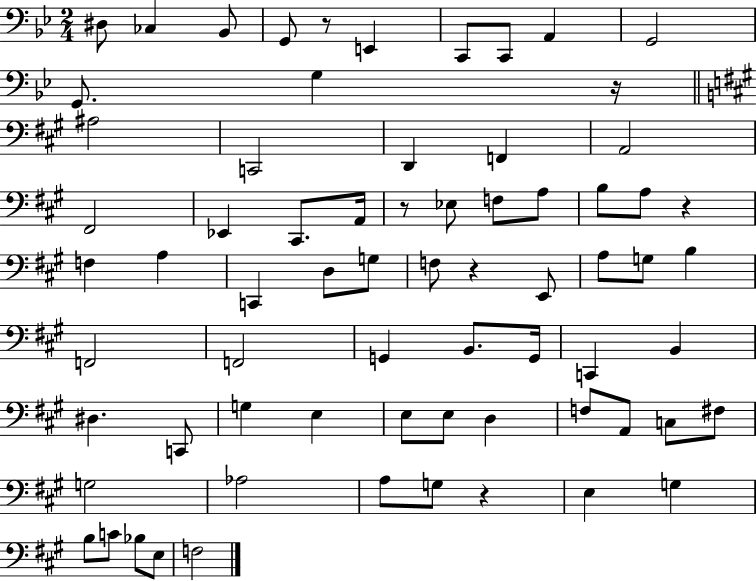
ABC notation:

X:1
T:
M:2/4
L:1/8
K:Bb clef=bass
^D, _C,2 B,, | G,, z =E,,2 | C,, C,, A,,2 | G,,4 |
G,,3/2 G,2 z/2 ||
K:A clef=bass
^A,4 | =C,,4 | D,,2 =F,,2 | A,,4 |
F,,4 | _E,,2 C,,3/2 A,,/2 | z _E, =F, A, | B, A, z2 |
=F,2 A,2 | =C,,2 D, =G, | =F, z2 E,, | A, =G, B,2 |
=F,,4 | =F,,4 | =G,,2 B,,3/2 =G,,/2 | =C,,2 B,,2 |
^D,3 =C,, | =G,2 E,2 | E, E, D,2 | =F, A,, =C, ^F, |
=G,4 | _A,4 | A, =G, z2 | E,2 =G,2 |
B, =C _B, E, | =F,4 |]